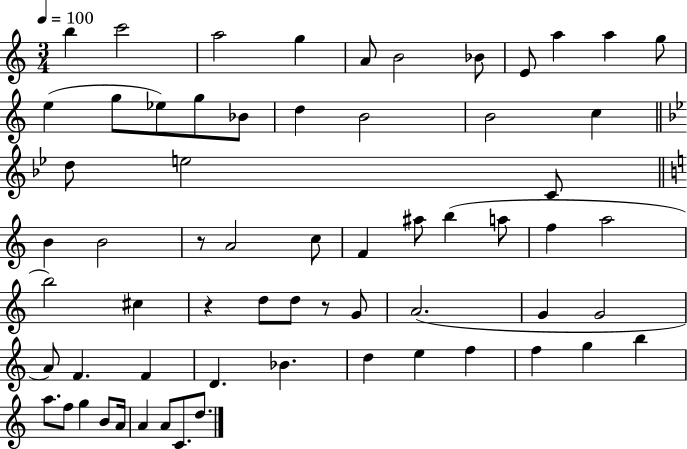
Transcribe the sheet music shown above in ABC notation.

X:1
T:
M:3/4
L:1/8
Q:1/4=100
K:C
b2 c'4 | a4 g2 | A B4 _B | E a2 a2 g |
(e2 g _e) g _B | d2 B4 | B4 c2 ||
K:Bb
d =e4 C ||
K:C
B2 B4 | z A4 c | F2 ^a (b2 =a | f2 a4 |
b4) ^c2 | z2 d d z G | (A6 | G2 G4 |
A) F3 F2 | D3 _B3 | d2 e2 f2 | f2 g2 b2 |
a3/2 f g2 B A/2 | A2 A C3/2 d3/2 |]